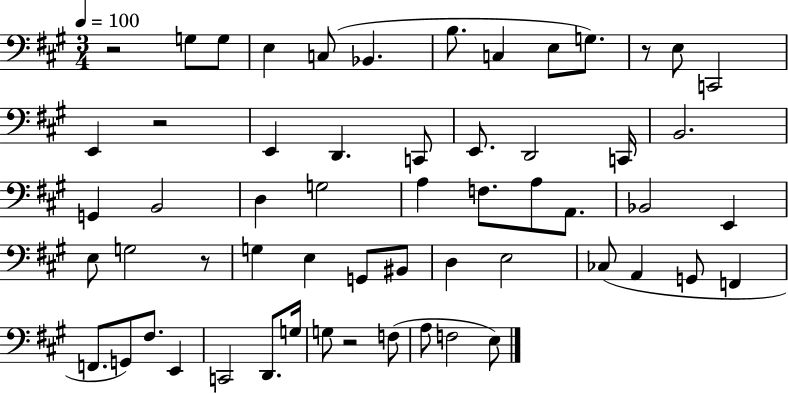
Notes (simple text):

R/h G3/e G3/e E3/q C3/e Bb2/q. B3/e. C3/q E3/e G3/e. R/e E3/e C2/h E2/q R/h E2/q D2/q. C2/e E2/e. D2/h C2/s B2/h. G2/q B2/h D3/q G3/h A3/q F3/e. A3/e A2/e. Bb2/h E2/q E3/e G3/h R/e G3/q E3/q G2/e B#2/e D3/q E3/h Cb3/e A2/q G2/e F2/q F2/e. G2/e F#3/e. E2/q C2/h D2/e. G3/s G3/e R/h F3/e A3/e F3/h E3/e